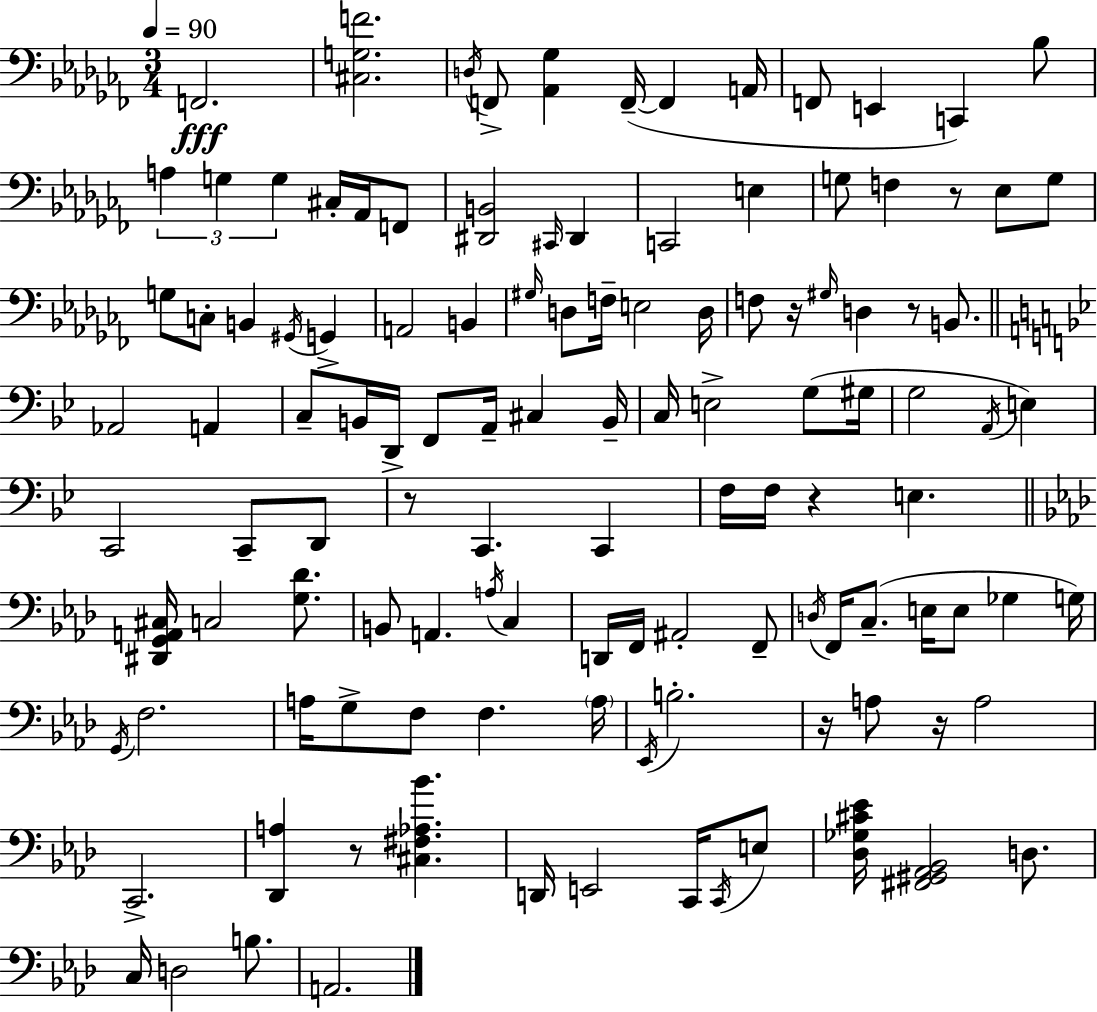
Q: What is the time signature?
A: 3/4